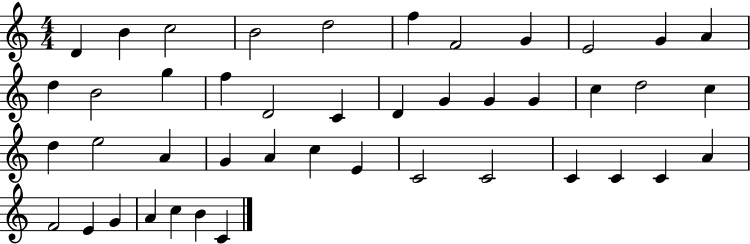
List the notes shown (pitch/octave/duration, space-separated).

D4/q B4/q C5/h B4/h D5/h F5/q F4/h G4/q E4/h G4/q A4/q D5/q B4/h G5/q F5/q D4/h C4/q D4/q G4/q G4/q G4/q C5/q D5/h C5/q D5/q E5/h A4/q G4/q A4/q C5/q E4/q C4/h C4/h C4/q C4/q C4/q A4/q F4/h E4/q G4/q A4/q C5/q B4/q C4/q